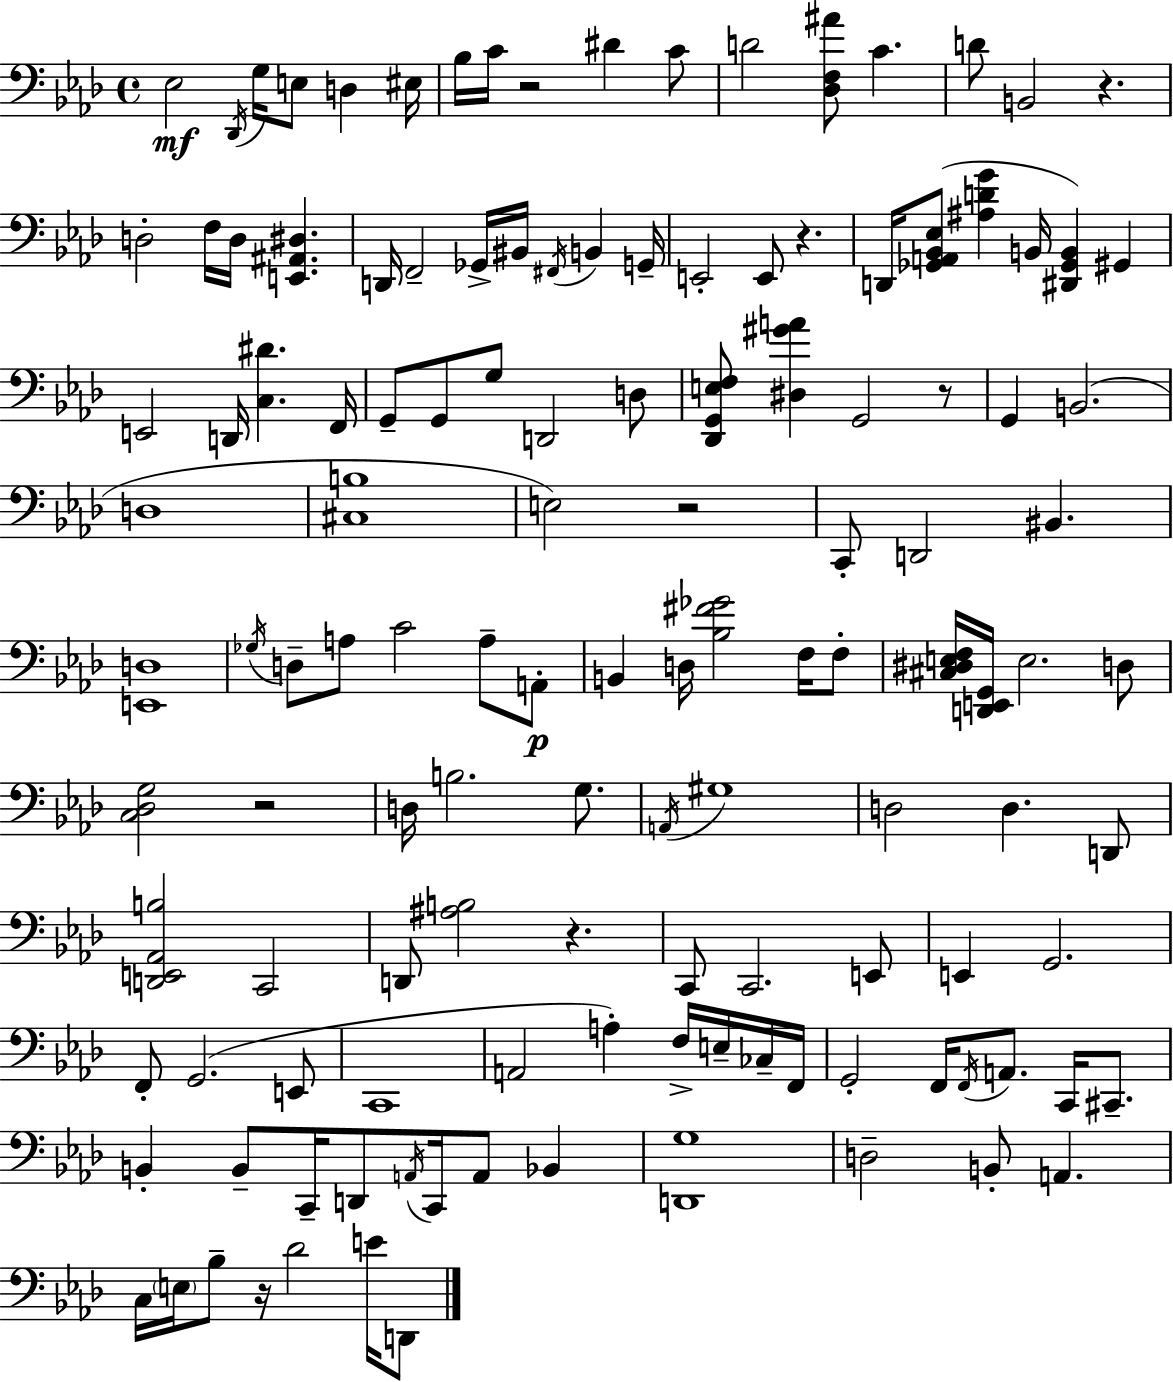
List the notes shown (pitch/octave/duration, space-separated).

Eb3/h {Db2/s} G3/s E3/e D3/q E#3/s Bb3/s C4/s R/h D#4/q C4/e D4/h [Db3,F3,A#4]/e C4/q. D4/e B2/h R/q. D3/h F3/s D3/s [E2,A#2,D#3]/q. D2/s F2/h Gb2/s B#2/s {F#2/s} B2/q G2/s E2/h E2/e R/q. D2/s [Gb2,A2,Bb2,Eb3]/e [A#3,D4,G4]/q B2/s [D#2,Gb2,B2]/q G#2/q E2/h D2/s [C3,D#4]/q. F2/s G2/e G2/e G3/e D2/h D3/e [Db2,G2,E3,F3]/e [D#3,G#4,A4]/q G2/h R/e G2/q B2/h. D3/w [C#3,B3]/w E3/h R/h C2/e D2/h B#2/q. [E2,D3]/w {Gb3/s} D3/e A3/e C4/h A3/e A2/e B2/q D3/s [Bb3,F#4,Gb4]/h F3/s F3/e [C#3,D#3,E3,F3]/s [D2,E2,G2]/s E3/h. D3/e [C3,Db3,G3]/h R/h D3/s B3/h. G3/e. {A2/s} G#3/w D3/h D3/q. D2/e [D2,E2,Ab2,B3]/h C2/h D2/e [A#3,B3]/h R/q. C2/e C2/h. E2/e E2/q G2/h. F2/e G2/h. E2/e C2/w A2/h A3/q F3/s E3/s Cb3/s F2/s G2/h F2/s {F2/s} A2/e. C2/s C#2/e. B2/q B2/e C2/s D2/e {A2/s} C2/s A2/e Bb2/q [D2,G3]/w D3/h B2/e A2/q. C3/s E3/s Bb3/e R/s Db4/h E4/s D2/e